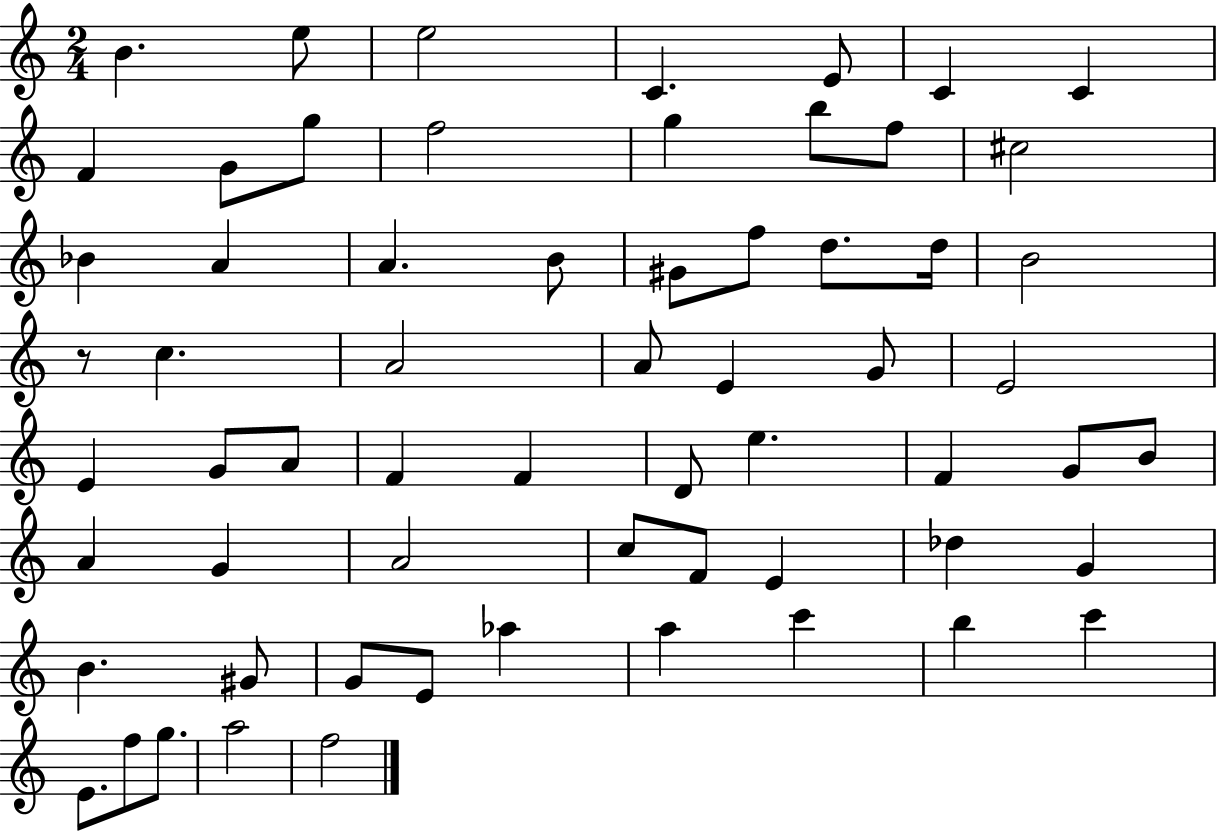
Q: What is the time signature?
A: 2/4